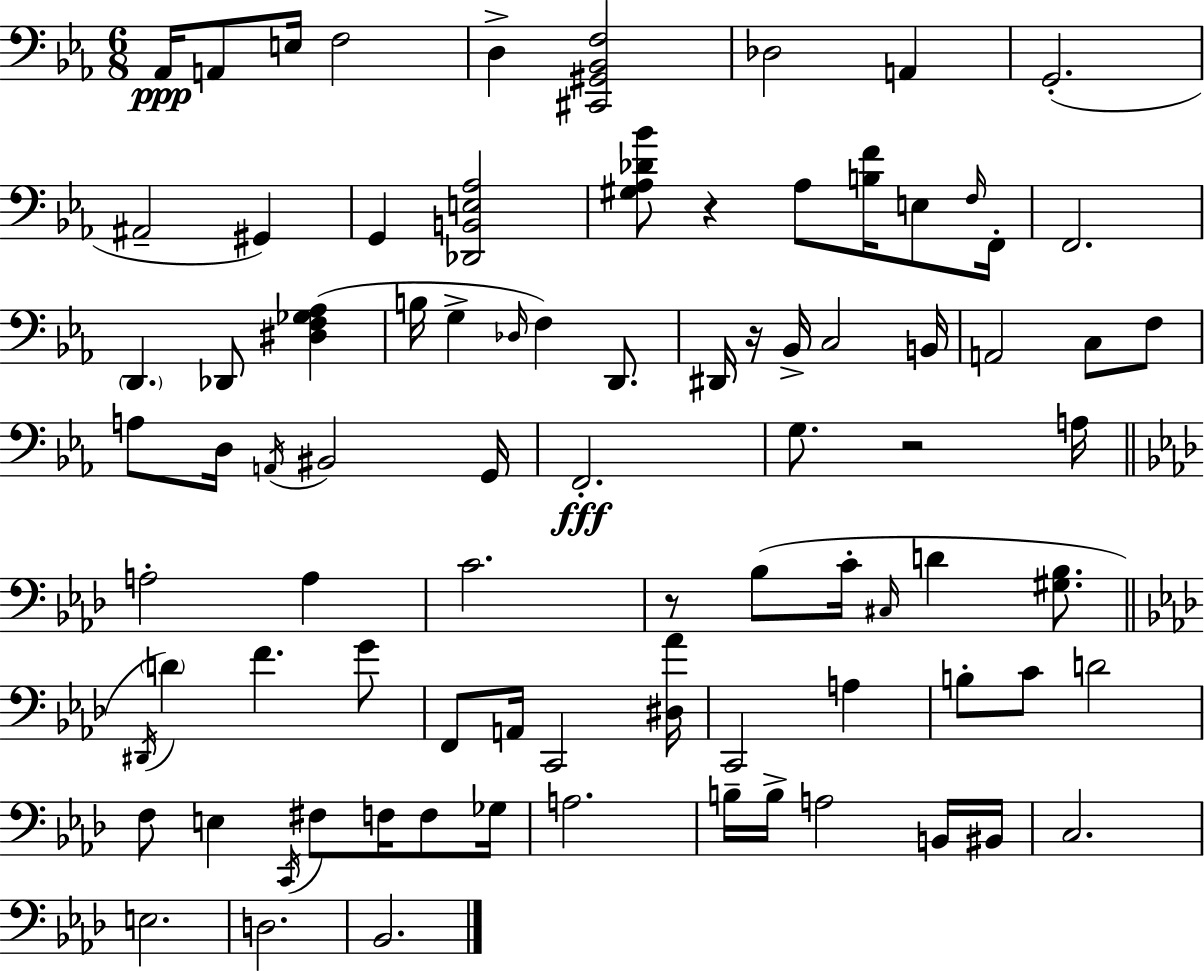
X:1
T:
M:6/8
L:1/8
K:Eb clef=bass
!ppp!A,,/2 =A,, =E,/2 F,4 | !accent!D,2 [^C,,^G,,B,,F,]4 | _D,4 =A,,2 | (.G,,6 |
!tenuto!^A,,4 ^G,,2) | G,,2 [_D,,=B,,=E,A,]4 | [^G,A,_DB] z2 A, [=B,F]/2 =E, {F,/2} .F,,/2 | F,,6 |
D,,3 _D,, ([^D,F,_G,A,]2 | =B,/2 !accent!G,2 {_D,/2} F,2) =D,,3/2 | ^D,,/2 z/2 !accent!B,,/2 C,4 =B,,/2 | =A,,4 C, F, |
=A, D,/2 {/=A,,/2} ^B,,4 G,,/2 | !fff!.F,,6 | G,3/2 z4 =A,/2 ||
K:Ab clef=bass
.=A,4 =A,2 | C6 | z (B, .C/2 {^C,/2} =D2 [^G,B,]3/2 ||
K:Fm clef=bass
{/^D,,/2} =D2) F3 G | F,, =A,,/2 C,,4 [^D,_A]/2 | C,,4 =A,2 | .=B, C =D4 |
F, =E,2 {/C,,/2} ^F, =F,/2 =F, _G,/2 | =A,6 | !tenuto!=B,/2 !accent!=B,/2 =A,4 =B,,/2 ^B,,/2 | C,6 |
=E,6 | =D,6 | B,,6 |]